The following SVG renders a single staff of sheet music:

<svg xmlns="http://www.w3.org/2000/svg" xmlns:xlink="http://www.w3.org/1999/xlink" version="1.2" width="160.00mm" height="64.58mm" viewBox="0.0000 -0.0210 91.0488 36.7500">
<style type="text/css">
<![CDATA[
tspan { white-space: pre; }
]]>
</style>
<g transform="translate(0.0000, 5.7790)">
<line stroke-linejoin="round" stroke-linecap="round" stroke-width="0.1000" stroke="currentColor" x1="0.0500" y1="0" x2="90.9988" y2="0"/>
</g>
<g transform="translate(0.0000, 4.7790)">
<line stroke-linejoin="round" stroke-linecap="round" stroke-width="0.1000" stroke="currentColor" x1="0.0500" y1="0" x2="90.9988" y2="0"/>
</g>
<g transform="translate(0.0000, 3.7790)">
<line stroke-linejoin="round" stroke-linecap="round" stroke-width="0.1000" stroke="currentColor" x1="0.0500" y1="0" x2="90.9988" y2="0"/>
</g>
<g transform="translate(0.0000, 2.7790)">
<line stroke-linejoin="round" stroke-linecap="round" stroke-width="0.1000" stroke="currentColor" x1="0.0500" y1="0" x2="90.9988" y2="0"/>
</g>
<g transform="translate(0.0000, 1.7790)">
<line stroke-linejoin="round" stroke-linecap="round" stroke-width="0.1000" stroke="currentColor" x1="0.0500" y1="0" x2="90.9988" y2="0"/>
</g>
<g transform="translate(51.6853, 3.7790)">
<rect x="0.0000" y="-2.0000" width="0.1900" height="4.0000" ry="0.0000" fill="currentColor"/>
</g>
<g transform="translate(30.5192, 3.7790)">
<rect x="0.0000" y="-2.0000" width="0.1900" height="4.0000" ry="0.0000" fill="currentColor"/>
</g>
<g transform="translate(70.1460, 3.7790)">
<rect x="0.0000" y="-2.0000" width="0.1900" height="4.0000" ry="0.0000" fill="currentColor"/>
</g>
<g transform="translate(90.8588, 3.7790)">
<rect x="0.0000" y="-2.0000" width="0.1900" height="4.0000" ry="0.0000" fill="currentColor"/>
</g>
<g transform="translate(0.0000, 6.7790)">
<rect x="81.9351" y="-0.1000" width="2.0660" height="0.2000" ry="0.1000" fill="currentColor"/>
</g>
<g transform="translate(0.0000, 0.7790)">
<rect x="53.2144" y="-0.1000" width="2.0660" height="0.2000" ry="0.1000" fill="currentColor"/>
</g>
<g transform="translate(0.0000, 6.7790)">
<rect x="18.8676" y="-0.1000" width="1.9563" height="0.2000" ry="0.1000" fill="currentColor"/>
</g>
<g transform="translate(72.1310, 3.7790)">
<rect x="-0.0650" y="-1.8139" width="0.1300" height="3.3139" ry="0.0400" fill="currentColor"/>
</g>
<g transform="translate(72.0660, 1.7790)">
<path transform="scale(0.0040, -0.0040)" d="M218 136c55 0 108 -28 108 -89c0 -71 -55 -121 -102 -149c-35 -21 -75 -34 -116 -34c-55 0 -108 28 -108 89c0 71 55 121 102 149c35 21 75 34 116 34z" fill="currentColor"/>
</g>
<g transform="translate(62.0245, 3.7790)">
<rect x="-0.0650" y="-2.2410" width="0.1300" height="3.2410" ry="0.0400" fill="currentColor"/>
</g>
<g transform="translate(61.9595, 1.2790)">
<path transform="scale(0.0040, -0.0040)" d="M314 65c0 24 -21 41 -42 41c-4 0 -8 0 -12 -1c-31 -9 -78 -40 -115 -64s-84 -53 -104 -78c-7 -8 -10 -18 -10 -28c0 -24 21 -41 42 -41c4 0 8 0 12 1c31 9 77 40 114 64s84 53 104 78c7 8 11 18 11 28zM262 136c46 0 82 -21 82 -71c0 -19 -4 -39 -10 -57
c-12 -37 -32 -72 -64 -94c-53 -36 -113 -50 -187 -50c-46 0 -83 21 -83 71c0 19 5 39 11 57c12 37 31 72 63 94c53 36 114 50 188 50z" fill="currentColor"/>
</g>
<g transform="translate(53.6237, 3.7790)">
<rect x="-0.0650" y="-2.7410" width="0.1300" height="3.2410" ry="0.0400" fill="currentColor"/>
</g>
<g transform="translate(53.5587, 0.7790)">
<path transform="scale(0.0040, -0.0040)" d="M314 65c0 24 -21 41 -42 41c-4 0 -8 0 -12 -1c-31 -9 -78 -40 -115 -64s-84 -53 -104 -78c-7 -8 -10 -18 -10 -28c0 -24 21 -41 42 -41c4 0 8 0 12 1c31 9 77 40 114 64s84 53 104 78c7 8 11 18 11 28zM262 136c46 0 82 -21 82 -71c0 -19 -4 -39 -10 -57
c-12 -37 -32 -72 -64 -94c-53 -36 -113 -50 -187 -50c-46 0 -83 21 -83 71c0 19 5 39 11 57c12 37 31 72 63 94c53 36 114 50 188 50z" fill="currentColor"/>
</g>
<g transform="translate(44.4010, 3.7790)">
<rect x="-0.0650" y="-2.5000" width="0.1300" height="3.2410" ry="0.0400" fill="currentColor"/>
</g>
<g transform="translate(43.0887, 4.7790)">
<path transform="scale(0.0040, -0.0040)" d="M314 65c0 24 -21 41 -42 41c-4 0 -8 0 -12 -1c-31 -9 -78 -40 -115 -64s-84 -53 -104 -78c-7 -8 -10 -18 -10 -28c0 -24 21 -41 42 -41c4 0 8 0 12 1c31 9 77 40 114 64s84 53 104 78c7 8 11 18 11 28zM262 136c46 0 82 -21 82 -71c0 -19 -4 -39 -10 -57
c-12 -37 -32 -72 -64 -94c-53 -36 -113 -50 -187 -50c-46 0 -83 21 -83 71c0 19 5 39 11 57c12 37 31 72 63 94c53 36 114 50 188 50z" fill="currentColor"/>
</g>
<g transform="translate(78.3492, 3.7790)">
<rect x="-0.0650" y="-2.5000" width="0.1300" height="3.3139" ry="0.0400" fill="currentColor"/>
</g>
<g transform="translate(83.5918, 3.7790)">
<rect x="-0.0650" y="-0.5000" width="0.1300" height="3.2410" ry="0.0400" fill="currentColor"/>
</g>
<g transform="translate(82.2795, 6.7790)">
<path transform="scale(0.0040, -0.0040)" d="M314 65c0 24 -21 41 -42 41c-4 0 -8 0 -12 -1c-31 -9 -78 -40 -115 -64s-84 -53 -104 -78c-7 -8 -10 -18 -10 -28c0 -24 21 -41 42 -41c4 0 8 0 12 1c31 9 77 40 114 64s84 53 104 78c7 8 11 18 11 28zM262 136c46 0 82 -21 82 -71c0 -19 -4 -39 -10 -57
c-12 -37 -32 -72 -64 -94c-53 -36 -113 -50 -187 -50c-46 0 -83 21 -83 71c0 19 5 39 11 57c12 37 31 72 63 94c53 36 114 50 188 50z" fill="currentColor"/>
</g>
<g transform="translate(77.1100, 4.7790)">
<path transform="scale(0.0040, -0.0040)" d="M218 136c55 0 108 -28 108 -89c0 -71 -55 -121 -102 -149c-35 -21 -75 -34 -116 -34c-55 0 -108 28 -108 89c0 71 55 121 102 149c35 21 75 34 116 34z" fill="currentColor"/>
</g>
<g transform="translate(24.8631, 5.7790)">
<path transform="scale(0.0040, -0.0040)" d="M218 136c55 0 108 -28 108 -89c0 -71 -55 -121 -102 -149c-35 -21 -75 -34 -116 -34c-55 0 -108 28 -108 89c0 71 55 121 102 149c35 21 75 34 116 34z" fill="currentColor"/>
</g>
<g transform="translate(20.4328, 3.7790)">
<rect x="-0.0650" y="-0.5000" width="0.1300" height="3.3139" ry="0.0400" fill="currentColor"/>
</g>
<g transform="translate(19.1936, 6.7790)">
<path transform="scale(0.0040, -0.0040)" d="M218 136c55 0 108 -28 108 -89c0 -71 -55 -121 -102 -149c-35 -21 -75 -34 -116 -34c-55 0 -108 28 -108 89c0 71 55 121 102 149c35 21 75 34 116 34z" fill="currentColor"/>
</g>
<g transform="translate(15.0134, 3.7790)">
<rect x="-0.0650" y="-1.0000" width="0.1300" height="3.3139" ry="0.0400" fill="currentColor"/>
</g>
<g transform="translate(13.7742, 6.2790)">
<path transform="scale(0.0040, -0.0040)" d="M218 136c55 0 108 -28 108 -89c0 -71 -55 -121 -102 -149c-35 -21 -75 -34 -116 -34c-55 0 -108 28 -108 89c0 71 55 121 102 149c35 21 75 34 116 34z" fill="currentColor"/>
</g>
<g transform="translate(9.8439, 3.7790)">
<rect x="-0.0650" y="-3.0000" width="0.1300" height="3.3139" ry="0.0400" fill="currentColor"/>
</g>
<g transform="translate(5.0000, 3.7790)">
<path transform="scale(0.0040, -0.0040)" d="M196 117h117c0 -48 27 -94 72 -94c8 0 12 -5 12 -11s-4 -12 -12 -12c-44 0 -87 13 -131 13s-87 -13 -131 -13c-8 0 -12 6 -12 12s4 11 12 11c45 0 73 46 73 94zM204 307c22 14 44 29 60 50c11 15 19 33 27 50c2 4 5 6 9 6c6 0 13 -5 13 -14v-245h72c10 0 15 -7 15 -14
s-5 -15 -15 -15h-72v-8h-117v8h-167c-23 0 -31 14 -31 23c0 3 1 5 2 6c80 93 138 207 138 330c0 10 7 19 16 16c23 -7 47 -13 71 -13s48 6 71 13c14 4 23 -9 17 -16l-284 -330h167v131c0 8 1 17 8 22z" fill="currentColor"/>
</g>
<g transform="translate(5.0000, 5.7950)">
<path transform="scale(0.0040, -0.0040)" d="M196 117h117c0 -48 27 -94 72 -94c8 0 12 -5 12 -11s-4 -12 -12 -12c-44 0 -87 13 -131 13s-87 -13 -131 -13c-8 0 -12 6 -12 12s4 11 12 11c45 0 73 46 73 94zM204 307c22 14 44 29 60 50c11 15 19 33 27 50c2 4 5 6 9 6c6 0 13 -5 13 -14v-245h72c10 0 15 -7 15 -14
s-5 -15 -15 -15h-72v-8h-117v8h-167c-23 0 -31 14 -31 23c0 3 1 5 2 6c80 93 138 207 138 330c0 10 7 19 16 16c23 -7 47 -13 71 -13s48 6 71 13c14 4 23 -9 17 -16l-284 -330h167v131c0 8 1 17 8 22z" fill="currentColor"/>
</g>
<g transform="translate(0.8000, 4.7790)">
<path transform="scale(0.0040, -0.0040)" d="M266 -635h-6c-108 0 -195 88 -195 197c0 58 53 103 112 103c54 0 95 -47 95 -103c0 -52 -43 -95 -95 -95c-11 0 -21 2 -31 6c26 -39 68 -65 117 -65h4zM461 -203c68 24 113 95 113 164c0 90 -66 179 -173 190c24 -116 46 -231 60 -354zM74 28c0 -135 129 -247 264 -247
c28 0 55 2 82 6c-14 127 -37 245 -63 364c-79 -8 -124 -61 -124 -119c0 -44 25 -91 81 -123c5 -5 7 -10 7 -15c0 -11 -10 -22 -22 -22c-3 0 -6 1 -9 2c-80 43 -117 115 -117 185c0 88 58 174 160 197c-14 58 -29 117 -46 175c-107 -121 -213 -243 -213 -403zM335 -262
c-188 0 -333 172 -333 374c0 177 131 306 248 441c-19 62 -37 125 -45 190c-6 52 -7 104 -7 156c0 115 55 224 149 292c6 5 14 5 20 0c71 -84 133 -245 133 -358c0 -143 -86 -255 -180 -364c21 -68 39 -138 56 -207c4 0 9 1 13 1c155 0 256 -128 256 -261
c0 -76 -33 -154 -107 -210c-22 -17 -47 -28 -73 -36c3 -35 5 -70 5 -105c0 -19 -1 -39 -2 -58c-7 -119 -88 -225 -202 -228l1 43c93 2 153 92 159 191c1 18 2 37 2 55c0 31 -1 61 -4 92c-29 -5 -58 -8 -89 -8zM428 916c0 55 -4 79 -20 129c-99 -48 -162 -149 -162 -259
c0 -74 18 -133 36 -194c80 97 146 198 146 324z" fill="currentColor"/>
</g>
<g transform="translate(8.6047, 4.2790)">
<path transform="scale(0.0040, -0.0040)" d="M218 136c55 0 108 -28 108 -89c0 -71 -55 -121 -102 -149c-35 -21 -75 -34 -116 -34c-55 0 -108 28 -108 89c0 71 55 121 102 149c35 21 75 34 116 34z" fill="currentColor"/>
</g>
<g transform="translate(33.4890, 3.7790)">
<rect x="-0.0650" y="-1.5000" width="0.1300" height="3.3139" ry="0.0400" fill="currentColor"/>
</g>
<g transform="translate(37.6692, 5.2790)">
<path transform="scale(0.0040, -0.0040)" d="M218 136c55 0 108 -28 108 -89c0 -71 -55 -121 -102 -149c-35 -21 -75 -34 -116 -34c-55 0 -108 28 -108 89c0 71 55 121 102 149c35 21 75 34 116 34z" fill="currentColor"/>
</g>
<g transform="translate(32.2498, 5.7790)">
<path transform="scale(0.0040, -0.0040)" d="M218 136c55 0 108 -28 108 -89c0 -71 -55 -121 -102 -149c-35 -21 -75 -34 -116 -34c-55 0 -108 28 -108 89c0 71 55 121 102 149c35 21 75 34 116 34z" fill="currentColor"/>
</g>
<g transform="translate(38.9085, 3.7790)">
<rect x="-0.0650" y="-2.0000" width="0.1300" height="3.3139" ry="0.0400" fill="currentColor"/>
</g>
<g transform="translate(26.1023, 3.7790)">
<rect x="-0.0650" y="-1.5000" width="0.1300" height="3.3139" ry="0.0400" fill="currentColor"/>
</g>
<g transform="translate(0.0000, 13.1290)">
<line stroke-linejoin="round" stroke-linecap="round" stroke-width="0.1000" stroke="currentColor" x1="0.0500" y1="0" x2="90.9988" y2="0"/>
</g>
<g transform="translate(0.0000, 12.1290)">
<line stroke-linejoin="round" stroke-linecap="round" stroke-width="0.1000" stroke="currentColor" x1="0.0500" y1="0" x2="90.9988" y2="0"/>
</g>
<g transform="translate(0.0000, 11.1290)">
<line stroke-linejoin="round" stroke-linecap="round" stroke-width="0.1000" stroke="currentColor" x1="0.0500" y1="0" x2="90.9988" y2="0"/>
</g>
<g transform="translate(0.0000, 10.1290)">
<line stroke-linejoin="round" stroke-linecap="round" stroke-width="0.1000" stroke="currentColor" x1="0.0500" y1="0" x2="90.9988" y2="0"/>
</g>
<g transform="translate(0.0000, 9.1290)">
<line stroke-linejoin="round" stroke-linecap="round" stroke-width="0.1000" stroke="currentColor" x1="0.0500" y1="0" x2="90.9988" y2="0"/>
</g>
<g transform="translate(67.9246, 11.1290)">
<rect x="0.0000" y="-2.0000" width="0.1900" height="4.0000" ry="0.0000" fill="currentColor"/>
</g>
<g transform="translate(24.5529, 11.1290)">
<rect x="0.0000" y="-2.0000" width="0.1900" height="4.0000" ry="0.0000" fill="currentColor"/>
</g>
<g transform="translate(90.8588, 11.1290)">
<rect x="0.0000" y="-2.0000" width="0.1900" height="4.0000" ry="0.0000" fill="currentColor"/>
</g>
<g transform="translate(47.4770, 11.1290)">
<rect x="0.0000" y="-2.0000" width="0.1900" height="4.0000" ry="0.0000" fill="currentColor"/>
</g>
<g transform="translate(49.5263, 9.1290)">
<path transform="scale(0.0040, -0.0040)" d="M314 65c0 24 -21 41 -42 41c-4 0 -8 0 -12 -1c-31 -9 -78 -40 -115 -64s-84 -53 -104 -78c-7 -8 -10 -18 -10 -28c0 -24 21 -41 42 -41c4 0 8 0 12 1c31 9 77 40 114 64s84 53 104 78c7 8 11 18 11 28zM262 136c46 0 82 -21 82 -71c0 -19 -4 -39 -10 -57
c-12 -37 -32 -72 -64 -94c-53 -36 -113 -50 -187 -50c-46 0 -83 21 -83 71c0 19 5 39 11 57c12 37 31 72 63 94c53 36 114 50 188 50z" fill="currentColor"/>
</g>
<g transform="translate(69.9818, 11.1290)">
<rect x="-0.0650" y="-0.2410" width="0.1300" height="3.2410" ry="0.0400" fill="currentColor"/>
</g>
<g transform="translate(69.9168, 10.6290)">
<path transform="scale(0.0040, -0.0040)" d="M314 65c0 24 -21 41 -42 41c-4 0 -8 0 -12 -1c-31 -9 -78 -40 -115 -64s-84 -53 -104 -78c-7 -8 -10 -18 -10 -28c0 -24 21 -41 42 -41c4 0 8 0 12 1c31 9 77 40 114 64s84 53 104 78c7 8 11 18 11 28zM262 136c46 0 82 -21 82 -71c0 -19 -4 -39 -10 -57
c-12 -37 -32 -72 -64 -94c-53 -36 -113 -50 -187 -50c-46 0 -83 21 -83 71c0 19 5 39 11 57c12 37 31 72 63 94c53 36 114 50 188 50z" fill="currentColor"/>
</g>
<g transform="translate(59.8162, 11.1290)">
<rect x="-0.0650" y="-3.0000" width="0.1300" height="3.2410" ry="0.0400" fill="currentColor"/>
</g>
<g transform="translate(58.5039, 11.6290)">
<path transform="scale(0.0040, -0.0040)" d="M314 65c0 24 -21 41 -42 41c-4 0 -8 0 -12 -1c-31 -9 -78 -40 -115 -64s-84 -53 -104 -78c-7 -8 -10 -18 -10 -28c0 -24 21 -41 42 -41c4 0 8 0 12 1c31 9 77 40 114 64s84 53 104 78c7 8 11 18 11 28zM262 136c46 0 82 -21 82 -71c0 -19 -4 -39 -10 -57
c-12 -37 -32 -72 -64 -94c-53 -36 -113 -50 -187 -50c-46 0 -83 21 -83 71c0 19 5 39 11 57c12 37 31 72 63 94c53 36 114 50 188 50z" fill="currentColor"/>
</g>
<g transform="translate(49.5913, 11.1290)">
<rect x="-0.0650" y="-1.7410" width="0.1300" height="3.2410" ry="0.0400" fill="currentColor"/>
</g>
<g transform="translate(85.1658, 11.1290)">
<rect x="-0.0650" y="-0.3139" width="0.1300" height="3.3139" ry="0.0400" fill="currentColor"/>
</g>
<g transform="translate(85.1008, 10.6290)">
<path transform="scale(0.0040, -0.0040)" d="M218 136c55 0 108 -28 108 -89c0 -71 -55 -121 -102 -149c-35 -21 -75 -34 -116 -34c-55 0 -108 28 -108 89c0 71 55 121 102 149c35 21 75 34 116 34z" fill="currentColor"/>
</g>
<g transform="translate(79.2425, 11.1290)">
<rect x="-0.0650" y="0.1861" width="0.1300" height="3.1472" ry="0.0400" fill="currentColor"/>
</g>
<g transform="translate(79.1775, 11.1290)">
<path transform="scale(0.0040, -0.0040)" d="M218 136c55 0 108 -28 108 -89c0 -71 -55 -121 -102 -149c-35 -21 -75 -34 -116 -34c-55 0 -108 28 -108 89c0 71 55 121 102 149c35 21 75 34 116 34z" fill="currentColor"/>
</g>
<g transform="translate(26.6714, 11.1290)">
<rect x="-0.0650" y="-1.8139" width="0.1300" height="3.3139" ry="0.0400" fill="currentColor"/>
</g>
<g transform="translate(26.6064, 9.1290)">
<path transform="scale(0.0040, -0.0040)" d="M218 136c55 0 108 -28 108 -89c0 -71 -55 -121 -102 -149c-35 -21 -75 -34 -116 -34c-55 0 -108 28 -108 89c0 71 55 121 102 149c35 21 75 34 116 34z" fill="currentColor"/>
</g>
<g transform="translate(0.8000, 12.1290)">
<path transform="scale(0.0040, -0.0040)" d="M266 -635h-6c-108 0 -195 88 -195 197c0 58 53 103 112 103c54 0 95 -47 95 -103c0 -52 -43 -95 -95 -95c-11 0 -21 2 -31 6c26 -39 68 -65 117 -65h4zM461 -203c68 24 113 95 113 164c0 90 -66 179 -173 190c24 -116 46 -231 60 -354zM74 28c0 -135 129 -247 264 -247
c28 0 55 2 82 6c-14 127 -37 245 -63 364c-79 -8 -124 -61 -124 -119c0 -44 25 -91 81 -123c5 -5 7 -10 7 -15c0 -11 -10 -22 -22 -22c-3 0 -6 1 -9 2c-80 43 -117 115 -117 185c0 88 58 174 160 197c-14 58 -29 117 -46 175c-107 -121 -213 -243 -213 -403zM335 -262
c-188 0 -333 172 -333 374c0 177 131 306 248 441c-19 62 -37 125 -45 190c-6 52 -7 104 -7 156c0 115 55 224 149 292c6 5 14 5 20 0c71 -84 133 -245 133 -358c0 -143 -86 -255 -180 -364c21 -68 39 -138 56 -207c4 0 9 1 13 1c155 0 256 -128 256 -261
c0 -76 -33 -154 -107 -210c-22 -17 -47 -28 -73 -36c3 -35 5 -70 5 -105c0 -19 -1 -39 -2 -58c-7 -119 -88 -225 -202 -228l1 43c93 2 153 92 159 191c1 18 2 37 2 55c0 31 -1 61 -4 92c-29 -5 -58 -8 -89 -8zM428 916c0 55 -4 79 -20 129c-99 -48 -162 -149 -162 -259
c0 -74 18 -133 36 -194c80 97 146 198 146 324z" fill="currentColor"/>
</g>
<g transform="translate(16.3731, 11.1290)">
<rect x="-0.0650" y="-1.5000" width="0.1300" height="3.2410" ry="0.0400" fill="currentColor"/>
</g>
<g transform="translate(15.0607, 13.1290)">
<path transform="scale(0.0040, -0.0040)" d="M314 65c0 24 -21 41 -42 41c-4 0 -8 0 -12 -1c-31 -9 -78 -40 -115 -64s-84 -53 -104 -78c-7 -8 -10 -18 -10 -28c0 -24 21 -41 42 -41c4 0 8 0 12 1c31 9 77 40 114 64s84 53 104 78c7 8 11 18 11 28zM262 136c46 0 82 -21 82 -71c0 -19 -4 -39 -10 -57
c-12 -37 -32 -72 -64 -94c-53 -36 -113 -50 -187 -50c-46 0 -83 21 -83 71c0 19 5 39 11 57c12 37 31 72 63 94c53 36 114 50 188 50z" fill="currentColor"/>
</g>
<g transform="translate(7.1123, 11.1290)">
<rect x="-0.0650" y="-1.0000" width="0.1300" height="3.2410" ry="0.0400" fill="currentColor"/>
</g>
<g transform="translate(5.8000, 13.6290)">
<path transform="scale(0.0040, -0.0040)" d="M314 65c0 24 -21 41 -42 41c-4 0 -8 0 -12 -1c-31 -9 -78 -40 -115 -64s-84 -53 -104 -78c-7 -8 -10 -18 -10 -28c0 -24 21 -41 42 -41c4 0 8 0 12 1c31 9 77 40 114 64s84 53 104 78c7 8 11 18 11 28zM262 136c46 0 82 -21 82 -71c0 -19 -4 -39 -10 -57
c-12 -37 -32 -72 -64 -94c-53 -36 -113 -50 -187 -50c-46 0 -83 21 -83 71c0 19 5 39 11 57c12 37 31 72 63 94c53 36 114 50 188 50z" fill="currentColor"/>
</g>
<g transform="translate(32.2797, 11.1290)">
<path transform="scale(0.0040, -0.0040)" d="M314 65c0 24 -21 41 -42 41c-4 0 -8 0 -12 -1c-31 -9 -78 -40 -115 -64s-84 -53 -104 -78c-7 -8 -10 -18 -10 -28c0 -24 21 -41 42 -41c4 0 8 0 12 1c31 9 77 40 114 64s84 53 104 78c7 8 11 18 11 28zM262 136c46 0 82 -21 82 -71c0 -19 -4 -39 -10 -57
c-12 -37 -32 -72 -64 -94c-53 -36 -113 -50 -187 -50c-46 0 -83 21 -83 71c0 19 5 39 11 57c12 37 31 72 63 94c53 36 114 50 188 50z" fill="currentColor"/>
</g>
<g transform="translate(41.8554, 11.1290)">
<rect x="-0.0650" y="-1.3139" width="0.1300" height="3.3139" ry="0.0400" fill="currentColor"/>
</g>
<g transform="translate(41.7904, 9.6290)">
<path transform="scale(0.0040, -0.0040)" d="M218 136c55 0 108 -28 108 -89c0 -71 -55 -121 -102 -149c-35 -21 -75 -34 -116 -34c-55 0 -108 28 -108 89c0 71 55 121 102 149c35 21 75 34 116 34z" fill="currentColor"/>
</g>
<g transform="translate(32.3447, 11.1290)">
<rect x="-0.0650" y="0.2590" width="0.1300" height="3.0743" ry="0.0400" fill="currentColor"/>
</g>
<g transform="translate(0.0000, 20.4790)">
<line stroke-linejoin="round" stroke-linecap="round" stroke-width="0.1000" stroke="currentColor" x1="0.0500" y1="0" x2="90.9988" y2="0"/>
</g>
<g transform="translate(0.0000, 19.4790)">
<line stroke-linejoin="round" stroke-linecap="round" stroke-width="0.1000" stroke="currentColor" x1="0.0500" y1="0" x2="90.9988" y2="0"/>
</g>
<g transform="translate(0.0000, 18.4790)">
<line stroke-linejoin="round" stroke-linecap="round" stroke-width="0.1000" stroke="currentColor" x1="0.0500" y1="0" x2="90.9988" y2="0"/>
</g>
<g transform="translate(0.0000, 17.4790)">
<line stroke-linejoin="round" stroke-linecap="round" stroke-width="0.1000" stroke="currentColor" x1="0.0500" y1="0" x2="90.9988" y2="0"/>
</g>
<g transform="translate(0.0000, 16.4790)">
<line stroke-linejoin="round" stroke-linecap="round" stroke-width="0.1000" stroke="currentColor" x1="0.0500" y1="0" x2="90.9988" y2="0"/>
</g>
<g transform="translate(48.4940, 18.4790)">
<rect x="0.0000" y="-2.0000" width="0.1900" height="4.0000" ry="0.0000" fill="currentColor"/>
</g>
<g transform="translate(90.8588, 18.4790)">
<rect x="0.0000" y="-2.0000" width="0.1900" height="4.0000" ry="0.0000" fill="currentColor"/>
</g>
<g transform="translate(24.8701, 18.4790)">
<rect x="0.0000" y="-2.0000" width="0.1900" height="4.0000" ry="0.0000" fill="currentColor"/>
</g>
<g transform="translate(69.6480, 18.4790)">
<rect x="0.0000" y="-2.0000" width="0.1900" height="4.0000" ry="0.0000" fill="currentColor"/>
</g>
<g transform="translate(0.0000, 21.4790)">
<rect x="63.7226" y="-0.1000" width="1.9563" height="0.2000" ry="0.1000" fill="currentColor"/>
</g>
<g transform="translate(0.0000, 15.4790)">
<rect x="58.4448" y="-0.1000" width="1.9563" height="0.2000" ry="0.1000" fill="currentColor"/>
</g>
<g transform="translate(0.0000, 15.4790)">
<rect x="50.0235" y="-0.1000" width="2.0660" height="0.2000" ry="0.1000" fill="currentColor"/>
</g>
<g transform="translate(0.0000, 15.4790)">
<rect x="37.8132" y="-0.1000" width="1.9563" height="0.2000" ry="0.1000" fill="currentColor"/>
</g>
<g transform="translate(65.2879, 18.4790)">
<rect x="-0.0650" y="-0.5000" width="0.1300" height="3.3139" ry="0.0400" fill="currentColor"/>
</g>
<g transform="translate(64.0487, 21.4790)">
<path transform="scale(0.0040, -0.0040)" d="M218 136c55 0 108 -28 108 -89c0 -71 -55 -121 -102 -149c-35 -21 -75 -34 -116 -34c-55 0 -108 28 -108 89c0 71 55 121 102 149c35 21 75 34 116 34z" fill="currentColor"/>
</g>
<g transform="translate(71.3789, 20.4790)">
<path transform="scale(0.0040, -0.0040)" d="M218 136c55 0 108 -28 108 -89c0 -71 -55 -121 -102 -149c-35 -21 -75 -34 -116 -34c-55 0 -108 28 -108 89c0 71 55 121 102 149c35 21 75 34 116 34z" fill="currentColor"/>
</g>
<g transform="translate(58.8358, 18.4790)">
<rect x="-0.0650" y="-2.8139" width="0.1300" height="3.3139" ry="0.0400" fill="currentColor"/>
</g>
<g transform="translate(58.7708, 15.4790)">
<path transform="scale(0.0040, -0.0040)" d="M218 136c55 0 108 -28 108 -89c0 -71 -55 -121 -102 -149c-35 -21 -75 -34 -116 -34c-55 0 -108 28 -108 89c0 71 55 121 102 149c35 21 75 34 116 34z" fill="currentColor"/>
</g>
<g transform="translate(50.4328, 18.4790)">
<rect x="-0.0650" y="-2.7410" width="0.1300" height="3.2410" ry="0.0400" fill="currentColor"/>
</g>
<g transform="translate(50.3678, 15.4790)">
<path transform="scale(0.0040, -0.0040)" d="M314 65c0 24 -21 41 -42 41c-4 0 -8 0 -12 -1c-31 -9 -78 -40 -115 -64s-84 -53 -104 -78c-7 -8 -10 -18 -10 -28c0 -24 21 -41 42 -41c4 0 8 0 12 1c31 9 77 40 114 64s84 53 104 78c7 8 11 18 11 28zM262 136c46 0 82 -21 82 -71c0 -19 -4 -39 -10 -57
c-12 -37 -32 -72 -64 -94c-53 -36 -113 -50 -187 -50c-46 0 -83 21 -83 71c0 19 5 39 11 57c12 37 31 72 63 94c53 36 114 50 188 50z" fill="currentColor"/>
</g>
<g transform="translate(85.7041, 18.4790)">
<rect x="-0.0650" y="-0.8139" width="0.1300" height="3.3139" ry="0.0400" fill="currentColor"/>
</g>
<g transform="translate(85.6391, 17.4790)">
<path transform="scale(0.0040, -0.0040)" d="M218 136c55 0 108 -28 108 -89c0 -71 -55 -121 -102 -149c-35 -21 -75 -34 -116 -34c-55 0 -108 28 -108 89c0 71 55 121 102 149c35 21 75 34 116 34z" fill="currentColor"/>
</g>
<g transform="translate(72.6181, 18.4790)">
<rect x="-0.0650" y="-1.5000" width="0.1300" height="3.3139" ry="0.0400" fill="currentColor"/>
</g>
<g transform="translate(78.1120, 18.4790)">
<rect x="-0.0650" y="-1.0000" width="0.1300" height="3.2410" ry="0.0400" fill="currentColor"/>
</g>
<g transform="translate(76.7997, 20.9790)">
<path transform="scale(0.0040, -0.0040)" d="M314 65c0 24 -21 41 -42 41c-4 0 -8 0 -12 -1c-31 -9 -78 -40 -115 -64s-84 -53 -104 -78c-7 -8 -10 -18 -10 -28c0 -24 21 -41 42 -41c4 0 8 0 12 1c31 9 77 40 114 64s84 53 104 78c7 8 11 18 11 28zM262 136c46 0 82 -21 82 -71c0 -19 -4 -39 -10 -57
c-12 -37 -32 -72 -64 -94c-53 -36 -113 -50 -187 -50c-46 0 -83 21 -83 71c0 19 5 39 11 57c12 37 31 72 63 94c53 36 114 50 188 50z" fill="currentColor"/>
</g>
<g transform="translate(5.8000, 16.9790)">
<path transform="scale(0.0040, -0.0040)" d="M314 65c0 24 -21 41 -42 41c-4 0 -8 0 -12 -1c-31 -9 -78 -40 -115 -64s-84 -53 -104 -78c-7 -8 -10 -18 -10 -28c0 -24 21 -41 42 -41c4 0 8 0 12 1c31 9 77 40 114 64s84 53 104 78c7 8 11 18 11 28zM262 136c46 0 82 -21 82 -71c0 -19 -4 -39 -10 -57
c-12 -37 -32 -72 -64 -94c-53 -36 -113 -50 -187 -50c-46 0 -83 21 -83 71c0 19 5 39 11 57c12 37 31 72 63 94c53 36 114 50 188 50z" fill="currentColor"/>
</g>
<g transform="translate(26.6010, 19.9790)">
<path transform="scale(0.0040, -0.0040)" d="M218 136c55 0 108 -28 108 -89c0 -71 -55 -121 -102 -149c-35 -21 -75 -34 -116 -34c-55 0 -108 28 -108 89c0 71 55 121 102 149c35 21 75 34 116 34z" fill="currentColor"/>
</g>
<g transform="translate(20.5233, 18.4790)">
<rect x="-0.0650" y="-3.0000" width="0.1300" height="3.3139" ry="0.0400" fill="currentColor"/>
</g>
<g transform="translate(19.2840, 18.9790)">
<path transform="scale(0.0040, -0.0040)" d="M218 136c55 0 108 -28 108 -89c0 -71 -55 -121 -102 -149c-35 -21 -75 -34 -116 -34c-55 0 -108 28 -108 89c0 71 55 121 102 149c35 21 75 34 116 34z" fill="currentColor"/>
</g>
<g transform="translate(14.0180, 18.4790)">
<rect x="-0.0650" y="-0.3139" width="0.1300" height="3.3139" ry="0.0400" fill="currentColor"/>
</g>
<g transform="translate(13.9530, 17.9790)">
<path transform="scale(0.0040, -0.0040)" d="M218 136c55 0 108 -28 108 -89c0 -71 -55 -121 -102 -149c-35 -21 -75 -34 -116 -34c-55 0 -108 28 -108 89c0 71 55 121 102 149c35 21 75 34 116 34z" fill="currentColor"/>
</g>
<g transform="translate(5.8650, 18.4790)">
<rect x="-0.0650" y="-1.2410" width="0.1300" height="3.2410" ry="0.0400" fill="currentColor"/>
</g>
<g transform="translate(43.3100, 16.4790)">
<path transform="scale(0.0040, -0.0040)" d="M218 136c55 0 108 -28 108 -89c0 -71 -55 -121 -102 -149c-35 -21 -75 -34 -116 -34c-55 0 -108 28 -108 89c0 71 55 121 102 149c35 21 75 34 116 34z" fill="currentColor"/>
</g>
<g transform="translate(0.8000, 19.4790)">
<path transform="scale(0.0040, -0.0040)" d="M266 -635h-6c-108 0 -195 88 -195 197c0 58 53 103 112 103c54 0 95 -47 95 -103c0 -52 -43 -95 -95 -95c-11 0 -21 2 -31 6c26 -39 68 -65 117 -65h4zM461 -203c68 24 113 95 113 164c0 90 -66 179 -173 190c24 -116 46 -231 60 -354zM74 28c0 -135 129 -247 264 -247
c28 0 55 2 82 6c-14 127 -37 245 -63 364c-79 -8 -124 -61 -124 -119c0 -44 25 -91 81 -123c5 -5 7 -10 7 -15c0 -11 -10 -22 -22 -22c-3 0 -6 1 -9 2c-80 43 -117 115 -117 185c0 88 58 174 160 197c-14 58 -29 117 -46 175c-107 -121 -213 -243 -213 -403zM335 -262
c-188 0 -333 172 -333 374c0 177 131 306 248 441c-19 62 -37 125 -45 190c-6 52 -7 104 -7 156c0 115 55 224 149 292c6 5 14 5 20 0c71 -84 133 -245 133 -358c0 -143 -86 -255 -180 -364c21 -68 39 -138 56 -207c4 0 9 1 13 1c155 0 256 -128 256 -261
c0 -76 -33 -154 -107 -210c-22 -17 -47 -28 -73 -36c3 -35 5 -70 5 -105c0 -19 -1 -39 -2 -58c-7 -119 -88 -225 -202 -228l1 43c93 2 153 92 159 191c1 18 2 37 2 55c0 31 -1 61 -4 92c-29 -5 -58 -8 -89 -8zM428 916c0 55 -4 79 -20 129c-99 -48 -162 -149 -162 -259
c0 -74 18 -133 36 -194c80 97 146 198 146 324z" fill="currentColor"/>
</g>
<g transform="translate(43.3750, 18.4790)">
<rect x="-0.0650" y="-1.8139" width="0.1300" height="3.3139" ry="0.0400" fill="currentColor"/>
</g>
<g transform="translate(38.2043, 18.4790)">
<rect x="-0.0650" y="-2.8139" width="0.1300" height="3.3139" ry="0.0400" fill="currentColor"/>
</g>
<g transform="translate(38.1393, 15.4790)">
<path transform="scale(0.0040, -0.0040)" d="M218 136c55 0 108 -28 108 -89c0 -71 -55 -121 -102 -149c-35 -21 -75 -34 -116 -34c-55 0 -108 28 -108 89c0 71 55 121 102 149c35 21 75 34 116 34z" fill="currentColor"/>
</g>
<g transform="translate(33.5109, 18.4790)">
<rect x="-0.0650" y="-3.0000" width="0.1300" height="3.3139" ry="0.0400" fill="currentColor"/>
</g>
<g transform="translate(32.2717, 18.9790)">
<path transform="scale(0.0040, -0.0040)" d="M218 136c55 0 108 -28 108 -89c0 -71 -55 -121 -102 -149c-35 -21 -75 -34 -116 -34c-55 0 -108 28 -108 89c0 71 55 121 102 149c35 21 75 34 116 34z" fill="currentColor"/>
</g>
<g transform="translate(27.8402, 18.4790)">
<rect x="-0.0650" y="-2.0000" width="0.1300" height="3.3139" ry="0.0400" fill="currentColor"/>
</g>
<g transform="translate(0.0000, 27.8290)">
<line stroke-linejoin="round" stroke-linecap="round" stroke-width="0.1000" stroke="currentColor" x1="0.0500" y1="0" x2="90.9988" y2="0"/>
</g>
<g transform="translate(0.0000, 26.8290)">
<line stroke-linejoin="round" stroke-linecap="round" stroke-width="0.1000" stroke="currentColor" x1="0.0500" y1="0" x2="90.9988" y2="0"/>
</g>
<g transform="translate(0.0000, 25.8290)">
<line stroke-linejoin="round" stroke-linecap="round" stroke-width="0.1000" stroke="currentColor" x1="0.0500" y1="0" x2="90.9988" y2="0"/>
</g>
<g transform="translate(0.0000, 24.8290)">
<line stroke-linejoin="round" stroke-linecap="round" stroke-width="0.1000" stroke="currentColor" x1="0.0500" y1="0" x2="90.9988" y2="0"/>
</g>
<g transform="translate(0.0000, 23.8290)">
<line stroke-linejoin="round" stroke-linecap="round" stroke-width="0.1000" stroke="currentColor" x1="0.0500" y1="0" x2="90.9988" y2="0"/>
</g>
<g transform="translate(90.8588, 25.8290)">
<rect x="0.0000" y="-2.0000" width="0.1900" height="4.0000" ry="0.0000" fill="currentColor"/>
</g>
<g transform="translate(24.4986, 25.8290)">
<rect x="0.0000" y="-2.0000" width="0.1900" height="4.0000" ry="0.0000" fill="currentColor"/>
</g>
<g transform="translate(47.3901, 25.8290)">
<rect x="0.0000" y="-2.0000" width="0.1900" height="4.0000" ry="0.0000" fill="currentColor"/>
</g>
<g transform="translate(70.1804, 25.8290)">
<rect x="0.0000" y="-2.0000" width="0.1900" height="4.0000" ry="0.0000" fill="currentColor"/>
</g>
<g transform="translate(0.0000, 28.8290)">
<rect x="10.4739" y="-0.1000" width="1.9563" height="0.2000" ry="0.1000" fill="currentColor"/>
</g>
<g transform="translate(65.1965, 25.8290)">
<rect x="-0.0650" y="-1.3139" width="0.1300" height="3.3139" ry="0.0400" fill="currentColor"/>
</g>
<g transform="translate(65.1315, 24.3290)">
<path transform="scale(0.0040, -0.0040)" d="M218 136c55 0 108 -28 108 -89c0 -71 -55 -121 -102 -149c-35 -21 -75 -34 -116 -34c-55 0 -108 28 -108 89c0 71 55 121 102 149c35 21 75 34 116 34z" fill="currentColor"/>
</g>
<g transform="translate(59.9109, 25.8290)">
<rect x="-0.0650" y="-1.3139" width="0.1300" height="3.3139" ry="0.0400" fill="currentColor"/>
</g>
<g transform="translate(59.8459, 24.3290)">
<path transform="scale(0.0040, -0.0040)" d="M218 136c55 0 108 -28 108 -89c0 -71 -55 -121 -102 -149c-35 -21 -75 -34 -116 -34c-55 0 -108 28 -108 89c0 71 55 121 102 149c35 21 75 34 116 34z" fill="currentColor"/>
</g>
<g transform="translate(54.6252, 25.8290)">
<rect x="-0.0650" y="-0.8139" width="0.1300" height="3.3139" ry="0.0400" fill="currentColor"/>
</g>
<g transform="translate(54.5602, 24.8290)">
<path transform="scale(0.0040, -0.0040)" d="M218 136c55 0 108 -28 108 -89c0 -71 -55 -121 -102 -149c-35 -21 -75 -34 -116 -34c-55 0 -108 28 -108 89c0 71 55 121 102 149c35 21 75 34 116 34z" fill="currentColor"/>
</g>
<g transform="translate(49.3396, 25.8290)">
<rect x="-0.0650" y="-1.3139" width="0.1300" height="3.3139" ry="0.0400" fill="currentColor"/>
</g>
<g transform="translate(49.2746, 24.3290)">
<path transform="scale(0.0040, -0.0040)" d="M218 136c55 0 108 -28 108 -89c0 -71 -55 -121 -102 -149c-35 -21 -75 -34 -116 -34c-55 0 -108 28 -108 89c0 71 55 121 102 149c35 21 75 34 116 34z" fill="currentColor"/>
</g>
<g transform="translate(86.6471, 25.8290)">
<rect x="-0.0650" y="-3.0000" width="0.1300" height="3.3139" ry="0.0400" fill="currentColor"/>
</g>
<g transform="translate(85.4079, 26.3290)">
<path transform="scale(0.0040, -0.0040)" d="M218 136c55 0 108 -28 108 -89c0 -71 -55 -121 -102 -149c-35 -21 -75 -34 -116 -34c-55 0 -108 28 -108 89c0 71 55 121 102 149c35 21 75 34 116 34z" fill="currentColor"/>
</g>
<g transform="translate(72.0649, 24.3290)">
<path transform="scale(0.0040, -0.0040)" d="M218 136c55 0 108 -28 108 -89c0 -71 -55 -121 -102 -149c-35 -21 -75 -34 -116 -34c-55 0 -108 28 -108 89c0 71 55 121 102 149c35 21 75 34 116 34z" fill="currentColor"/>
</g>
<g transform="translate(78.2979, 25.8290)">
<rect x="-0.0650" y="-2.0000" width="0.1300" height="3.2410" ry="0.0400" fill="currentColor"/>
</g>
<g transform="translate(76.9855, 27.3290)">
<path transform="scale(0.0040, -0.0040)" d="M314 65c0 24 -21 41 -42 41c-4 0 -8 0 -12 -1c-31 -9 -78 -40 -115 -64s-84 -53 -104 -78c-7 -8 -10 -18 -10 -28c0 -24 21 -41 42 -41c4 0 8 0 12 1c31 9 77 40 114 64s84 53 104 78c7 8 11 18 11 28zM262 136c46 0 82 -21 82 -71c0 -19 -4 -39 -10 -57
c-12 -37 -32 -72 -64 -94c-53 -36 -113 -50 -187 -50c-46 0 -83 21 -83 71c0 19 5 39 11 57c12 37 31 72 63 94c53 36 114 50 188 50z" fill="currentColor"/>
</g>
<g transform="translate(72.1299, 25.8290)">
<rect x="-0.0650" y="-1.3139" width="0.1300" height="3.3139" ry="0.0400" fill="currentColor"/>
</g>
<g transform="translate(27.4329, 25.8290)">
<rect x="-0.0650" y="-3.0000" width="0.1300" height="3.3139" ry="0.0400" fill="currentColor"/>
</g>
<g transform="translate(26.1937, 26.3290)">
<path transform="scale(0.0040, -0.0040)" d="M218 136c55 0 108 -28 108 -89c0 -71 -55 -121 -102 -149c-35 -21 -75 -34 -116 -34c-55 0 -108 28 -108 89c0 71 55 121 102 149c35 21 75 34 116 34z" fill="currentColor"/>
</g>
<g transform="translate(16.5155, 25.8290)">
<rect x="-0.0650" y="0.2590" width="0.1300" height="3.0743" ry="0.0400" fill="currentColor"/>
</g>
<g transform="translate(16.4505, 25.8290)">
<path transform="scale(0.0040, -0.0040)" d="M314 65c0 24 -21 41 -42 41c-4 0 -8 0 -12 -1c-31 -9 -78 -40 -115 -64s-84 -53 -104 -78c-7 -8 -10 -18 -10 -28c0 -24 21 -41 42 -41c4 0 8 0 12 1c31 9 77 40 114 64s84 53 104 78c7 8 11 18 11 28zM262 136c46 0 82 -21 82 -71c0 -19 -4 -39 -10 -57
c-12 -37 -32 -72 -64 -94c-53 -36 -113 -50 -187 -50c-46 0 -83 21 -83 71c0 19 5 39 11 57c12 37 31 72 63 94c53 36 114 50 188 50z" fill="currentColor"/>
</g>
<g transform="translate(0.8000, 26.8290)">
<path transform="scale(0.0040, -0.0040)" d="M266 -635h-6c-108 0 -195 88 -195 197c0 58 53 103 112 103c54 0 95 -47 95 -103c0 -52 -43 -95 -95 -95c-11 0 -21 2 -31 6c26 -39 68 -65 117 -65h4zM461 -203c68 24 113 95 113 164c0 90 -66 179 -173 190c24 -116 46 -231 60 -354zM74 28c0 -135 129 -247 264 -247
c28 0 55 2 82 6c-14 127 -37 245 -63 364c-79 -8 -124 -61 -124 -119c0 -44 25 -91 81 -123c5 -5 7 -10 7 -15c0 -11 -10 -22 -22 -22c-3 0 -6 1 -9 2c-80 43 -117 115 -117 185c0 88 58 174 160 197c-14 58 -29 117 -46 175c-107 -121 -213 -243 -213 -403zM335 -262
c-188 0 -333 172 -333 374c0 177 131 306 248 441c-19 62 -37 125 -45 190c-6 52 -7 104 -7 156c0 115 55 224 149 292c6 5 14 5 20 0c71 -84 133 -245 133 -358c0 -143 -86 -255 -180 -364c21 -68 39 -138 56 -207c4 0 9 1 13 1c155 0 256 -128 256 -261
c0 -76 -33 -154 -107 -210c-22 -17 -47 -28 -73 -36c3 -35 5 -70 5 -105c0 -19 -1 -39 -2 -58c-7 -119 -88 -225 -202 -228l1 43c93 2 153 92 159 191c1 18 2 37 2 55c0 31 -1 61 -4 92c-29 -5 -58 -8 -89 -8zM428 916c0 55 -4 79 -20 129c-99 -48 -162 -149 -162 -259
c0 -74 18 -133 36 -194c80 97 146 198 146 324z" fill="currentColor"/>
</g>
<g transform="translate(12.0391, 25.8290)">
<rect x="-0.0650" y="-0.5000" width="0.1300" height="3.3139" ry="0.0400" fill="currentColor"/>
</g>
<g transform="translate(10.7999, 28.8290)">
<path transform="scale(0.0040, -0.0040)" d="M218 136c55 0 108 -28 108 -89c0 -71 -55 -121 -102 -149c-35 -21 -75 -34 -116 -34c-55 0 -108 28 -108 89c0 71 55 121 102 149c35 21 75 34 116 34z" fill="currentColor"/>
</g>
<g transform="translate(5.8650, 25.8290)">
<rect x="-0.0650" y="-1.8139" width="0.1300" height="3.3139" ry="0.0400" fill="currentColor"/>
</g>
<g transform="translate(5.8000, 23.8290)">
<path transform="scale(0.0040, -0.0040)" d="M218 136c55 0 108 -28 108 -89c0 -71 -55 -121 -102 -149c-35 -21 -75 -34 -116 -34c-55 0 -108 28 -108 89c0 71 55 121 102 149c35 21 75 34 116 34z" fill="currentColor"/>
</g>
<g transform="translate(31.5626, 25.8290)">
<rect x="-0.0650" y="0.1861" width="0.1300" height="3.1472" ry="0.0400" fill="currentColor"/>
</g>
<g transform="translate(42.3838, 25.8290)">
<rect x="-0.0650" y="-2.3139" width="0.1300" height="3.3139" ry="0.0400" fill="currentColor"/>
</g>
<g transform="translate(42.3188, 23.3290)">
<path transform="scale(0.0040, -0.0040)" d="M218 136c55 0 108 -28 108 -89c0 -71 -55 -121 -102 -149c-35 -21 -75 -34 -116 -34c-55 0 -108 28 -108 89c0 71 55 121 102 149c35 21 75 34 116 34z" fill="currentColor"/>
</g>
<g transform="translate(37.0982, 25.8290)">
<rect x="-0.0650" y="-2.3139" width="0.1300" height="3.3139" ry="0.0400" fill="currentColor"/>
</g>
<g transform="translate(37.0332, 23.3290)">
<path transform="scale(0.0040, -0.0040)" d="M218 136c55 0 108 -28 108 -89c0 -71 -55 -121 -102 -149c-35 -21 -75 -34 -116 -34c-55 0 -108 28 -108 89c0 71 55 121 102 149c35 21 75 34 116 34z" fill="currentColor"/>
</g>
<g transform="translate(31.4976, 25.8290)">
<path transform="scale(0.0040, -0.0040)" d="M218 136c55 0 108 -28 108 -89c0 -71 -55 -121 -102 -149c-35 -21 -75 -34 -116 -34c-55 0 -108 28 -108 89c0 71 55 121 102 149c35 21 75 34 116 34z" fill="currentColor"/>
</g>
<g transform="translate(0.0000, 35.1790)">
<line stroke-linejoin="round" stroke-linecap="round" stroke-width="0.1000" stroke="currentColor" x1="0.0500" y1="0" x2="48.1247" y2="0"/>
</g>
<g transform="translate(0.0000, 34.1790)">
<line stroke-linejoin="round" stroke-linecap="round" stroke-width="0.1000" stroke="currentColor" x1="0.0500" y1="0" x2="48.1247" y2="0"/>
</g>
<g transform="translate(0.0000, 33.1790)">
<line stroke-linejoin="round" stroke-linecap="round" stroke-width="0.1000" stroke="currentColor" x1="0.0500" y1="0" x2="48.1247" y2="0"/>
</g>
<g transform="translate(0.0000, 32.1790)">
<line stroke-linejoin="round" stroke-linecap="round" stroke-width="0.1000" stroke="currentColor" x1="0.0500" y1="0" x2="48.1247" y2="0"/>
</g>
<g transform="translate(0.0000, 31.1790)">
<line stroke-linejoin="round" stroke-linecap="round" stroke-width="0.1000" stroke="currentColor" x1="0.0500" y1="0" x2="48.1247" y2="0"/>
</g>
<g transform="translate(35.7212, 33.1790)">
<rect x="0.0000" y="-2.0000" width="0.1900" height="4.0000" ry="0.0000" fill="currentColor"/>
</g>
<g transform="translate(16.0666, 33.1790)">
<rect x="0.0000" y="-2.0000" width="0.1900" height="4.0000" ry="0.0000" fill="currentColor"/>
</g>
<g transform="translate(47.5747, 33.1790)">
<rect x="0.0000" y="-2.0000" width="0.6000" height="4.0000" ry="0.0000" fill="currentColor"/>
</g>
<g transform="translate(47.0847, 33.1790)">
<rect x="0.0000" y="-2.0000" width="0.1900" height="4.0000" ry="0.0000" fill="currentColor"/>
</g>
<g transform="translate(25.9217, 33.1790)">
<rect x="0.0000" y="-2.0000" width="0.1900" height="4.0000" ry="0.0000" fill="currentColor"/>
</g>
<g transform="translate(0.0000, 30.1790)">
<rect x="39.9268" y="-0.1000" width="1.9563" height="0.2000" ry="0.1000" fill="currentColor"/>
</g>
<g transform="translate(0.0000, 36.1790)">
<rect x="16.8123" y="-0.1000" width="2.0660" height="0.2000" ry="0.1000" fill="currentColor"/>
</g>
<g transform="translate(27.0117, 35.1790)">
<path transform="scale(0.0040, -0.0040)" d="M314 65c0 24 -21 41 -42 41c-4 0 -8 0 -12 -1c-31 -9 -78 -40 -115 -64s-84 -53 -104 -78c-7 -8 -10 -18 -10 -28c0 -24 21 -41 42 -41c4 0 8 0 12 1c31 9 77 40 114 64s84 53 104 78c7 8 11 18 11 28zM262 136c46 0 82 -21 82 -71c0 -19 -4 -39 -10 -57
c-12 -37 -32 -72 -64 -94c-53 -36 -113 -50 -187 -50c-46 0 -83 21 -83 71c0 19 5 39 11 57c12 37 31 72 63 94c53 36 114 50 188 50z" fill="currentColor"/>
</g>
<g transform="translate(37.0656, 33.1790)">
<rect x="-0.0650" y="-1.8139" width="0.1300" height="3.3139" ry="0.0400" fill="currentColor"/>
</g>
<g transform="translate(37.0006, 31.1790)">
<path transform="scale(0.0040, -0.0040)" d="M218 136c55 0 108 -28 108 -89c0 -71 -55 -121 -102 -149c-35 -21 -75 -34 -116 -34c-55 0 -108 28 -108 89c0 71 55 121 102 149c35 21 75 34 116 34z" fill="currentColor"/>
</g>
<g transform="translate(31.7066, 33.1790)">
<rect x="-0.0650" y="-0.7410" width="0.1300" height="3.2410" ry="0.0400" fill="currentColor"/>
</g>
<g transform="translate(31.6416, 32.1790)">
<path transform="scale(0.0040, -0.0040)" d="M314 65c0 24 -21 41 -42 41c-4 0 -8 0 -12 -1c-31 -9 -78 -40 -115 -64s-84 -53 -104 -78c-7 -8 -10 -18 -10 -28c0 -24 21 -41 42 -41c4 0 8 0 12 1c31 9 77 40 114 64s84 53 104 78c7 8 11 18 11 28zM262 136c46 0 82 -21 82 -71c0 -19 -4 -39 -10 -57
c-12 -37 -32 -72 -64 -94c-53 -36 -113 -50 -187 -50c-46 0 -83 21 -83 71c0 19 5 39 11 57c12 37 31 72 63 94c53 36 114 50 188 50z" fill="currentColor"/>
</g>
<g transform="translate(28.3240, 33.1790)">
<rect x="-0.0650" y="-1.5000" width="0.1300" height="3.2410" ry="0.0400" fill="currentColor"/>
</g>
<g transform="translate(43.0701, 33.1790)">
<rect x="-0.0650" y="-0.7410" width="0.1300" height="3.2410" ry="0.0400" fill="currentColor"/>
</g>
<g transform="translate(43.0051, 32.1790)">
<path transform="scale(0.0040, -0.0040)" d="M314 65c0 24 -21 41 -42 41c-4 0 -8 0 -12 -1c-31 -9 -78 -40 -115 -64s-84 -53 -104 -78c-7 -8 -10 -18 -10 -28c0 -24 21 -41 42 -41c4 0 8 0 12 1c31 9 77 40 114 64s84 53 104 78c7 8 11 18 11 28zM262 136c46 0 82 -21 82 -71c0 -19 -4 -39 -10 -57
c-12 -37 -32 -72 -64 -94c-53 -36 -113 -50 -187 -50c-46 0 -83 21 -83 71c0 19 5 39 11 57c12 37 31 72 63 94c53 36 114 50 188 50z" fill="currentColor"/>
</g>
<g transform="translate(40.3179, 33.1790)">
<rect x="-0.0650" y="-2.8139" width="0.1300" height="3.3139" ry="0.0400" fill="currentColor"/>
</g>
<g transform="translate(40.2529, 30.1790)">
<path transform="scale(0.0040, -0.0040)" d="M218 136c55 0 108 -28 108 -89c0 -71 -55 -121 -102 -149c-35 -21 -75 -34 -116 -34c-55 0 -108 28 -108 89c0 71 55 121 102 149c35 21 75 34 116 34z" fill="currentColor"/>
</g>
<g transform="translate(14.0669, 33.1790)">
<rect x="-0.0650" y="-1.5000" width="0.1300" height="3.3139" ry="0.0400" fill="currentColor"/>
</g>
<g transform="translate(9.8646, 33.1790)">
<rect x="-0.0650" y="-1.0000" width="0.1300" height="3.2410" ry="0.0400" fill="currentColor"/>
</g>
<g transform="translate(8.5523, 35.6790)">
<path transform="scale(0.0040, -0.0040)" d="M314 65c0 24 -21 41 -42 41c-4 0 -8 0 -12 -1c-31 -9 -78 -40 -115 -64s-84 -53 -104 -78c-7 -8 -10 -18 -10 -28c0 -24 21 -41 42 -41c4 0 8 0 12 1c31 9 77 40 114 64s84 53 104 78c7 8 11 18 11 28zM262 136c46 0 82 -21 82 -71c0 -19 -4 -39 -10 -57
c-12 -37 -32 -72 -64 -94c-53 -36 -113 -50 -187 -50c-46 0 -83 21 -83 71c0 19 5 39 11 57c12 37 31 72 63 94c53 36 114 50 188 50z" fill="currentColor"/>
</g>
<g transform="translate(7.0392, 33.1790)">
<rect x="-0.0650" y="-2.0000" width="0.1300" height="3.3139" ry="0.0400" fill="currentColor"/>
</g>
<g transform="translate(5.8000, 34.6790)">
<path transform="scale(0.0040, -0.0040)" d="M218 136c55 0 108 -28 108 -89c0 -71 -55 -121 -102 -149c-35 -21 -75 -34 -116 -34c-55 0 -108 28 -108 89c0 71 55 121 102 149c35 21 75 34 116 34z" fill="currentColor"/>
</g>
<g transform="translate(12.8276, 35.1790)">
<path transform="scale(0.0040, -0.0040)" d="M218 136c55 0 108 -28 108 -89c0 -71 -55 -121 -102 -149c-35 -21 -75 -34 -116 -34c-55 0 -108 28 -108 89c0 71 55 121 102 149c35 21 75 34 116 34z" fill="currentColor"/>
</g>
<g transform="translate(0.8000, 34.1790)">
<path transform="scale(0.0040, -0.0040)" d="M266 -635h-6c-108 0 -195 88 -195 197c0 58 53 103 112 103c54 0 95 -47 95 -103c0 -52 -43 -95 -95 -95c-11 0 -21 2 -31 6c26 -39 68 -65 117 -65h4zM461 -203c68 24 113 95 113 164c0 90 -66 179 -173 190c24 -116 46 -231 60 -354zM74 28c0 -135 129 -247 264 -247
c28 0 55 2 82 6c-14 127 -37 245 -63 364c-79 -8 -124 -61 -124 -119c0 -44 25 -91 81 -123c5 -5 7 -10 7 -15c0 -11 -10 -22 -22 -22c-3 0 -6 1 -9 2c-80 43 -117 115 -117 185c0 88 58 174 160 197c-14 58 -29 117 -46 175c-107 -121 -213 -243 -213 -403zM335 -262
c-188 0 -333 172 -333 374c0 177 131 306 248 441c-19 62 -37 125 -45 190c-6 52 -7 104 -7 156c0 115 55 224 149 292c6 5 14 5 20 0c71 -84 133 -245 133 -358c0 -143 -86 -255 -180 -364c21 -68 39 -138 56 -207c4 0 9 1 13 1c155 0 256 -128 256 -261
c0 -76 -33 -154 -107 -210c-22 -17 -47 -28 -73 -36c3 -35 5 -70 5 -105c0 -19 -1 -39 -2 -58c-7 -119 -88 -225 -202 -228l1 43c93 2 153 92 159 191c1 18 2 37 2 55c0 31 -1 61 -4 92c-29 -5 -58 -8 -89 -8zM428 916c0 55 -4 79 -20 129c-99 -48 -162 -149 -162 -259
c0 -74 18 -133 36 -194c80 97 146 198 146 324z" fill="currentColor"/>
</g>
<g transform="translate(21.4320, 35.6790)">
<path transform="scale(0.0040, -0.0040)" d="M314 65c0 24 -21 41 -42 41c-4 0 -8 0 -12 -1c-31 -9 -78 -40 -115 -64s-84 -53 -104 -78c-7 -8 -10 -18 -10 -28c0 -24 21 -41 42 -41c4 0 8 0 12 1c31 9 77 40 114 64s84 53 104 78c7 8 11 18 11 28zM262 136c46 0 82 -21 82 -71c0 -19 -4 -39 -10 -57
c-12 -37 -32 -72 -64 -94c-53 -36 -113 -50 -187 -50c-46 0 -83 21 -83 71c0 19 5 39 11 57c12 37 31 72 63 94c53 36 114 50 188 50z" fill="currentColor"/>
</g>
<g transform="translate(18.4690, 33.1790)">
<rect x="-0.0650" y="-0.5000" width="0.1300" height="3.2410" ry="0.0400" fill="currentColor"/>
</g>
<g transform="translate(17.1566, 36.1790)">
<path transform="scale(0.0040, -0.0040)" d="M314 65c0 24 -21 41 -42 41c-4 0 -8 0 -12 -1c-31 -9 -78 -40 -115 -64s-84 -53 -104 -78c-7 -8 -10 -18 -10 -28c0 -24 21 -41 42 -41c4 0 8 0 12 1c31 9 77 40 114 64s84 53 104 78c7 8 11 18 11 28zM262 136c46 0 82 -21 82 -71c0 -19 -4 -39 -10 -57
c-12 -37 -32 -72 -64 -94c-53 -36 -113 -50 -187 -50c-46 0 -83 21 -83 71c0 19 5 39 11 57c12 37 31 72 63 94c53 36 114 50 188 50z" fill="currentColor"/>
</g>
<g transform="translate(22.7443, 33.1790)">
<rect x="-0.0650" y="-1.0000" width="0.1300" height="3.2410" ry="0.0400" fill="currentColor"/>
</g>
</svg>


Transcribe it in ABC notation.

X:1
T:
M:4/4
L:1/8
K:C
A2 D2 C2 E2 | E2 F2 G4 | a4 g4 | f2 G2 C4 |
D4 E4 | f2 B4 e2 | f4 A4 | c4 B2 c2 |
e4 c2 A2 | F2 A2 a2 f2 | a4 a2 C2 | E2 D4 d2 |
f2 C2 B4 | A2 B2 g2 g2 | e2 d2 e2 e2 | e2 F4 A2 |
F2 D4 E2 | C4 D4 | E4 d4 | f2 a2 d4 |]